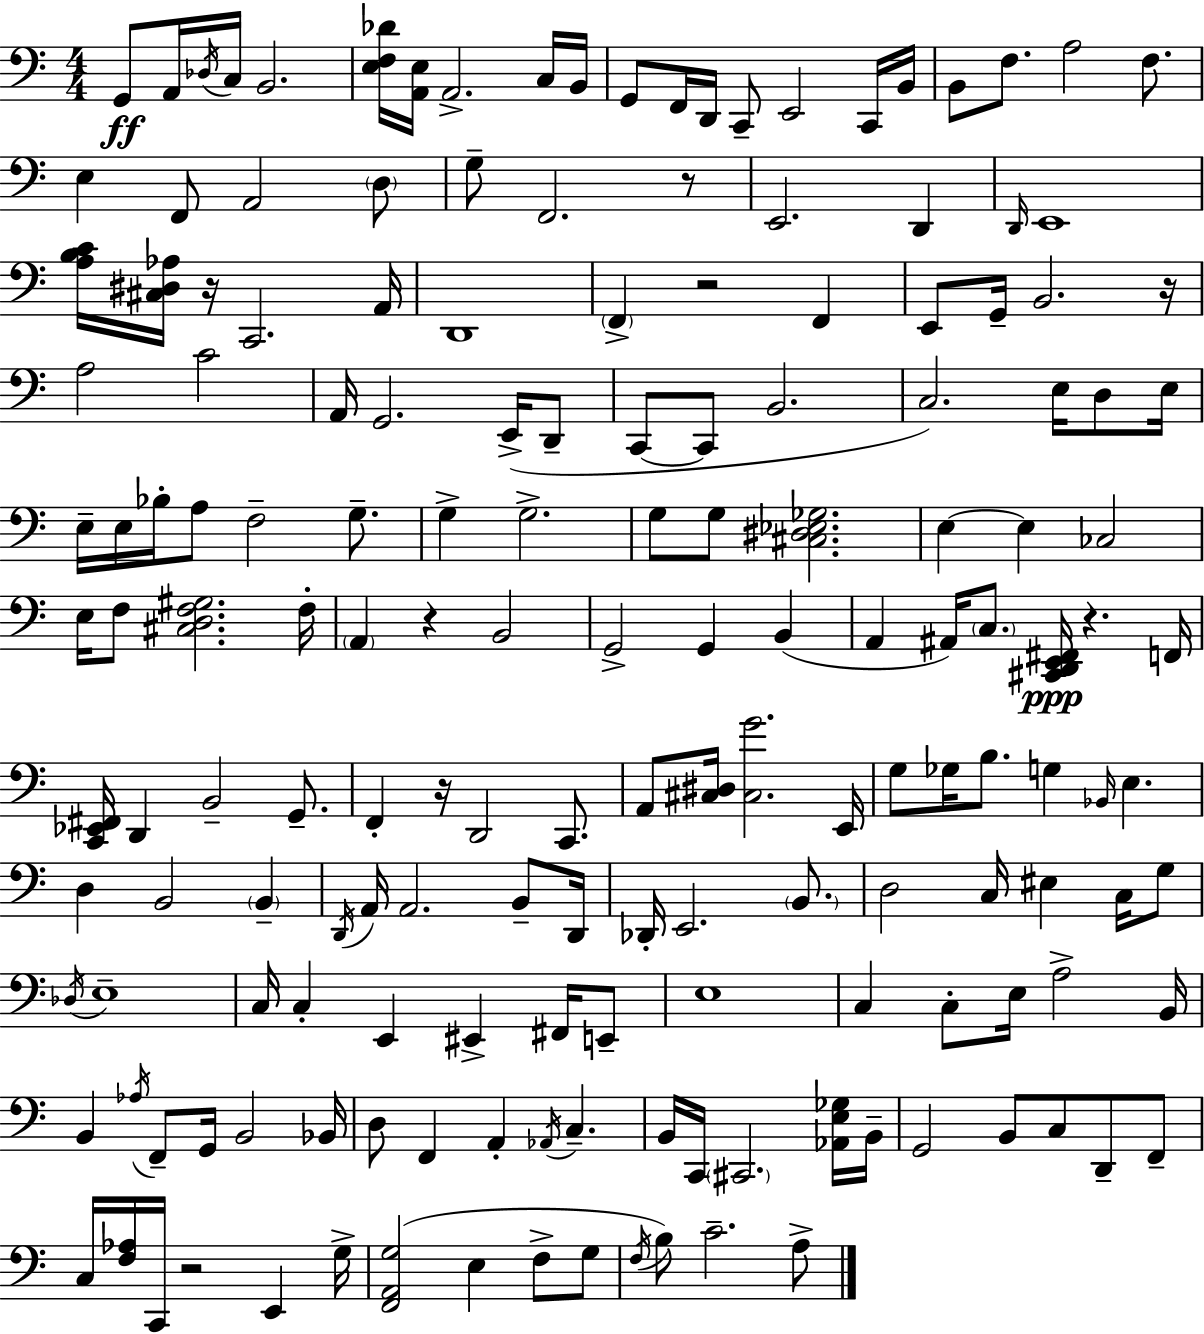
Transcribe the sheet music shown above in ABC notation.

X:1
T:
M:4/4
L:1/8
K:C clef=bass
!ff!G,, A,,/2 {/_D,/2} C,/2 B,,6 | [E,F,_D]/2 [A,,E,]/2 !accent!A,,6 C,/2 B,,/2 | G,, F,,/2 D,,/2 !tenuto!C,, E,,4 C,,/2 B,,/2 | B,, F,3/2 A,4 F,3/2 |
E,2 F,, A,,4 D, | !tenuto!G, F,,6 z | E,,6 D,,2 | {D,,/2} E,,8 |
[A,B,C]/2 [^C,^D,_A,]/2 z/2 =C,,6 =A,,/2 | D,,8 | !accent!F,,2 z4 F,,2 | E,, !tenuto!G,,/2 B,,6 z/2 |
A,4 C4 | A,,/2 G,,6 (!accent!E,,/2 !tenuto!D,, | C,,- C,, B,,6 | C,6) E,/2 D, E,/2 |
!tenuto!E,/2 E,/2 ._B,/2 A, !tenuto!F,4 !tenuto!G,3/2 | !accent!G,2 !accent!G,6 | G, G, [^C,^D,_E,_G,]6 | E,2- E,2 _C,4 |
E,/2 F, [^C,D,F,^G,]6 .F,/2 | A,,2 z2 B,,4 | !accent!G,,4 G,,2 (B,,2 | A,,2 ^A,,/2) C,3/2 !ppp![^C,,D,,E,,^F,,]/2 z3 =F,,/2 |
[C,,_E,,^F,,]/2 D,,2 !tenuto!B,,4 !tenuto!G,,3/2 | .F,,2 z/2 D,,4 C,,3/2 | A,, [^C,^D,]/2 [^C,G]6 E,,/2 | G, _G,/2 B,3/2 =G,2 {_B,,/2} E,3 |
D,2 B,,4 !tenuto!B,,2 | {/D,,/2} A,,/2 A,,6 !tenuto!B,, D,,/2 | ._D,,/2 E,,6 B,,3/2 | D,4 C,/2 ^E,2 C,/2 G, |
{/_D,/2} !tenuto!E,8 | C,/2 .C,2 E,,2 !accent!^E,,2 ^F,,/2 !tenuto!=E,, | E,8 | C,2 .C, E,/2 !accent!A,4 B,,/2 |
B,,2 {/_A,/2} !tenuto!F,, G,,/2 B,,4 _B,,/2 | D, F,,2 .A,,2 {/_A,,/2} !tenuto!C,3 | B,,/2 C,,/2 ^C,,6 [_A,,E,_G,]/2 !tenuto!B,,/2 | G,,4 B,, C, !tenuto!D,, !tenuto!F,, |
C,/2 [F,_A,]/2 C,,/2 z4 E,,2 !accent!G,/2 | ([F,,A,,G,]4 E,2 !accent!F, G, | {/F,/2} B,) !tenuto!C6 !accent!A, |]